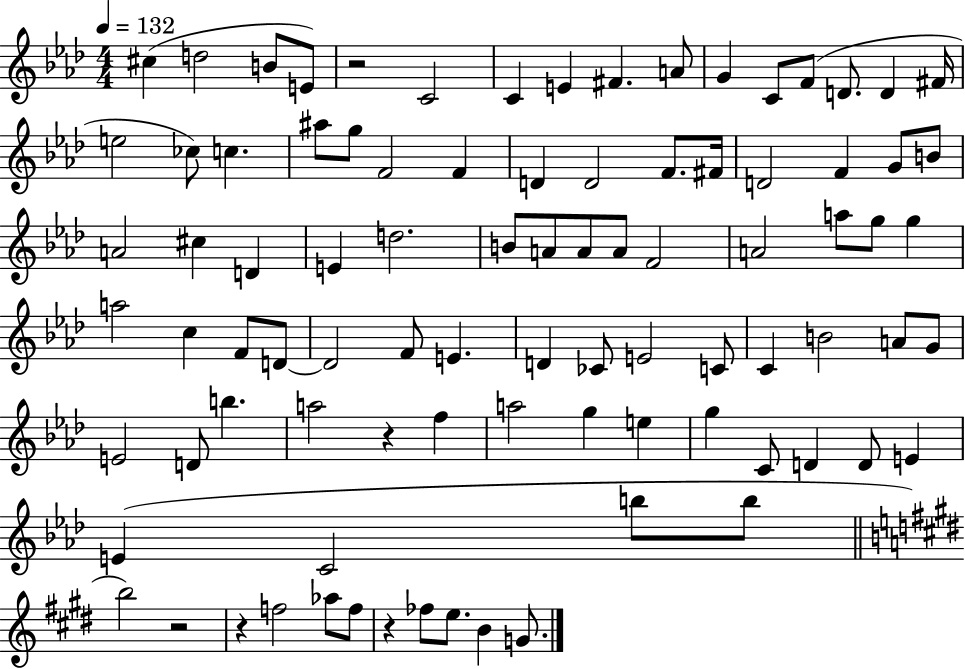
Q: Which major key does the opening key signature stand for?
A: Ab major